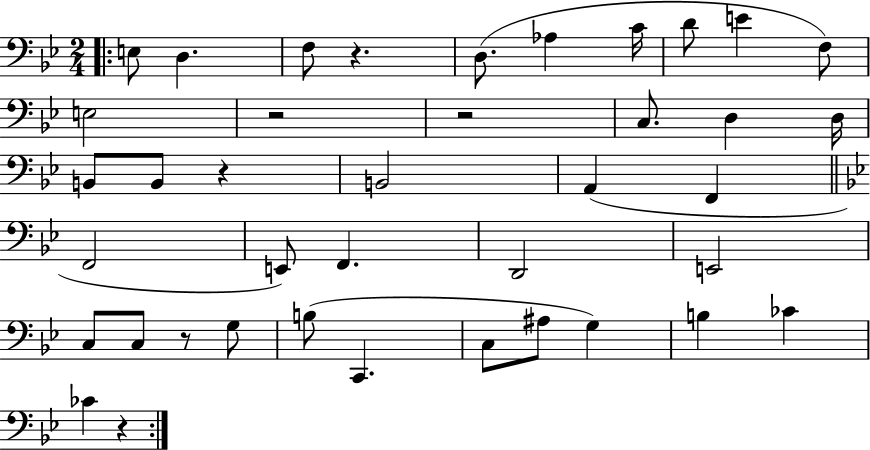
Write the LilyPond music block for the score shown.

{
  \clef bass
  \numericTimeSignature
  \time 2/4
  \key bes \major
  \repeat volta 2 { \bar ".|:" e8 d4. | f8 r4. | d8.( aes4 c'16 | d'8 e'4 f8) | \break e2 | r2 | r2 | c8. d4 d16 | \break b,8 b,8 r4 | b,2 | a,4( f,4 | \bar "||" \break \key bes \major f,2 | e,8) f,4. | d,2 | e,2 | \break c8 c8 r8 g8 | b8( c,4. | c8 ais8 g4) | b4 ces'4 | \break ces'4 r4 | }
}